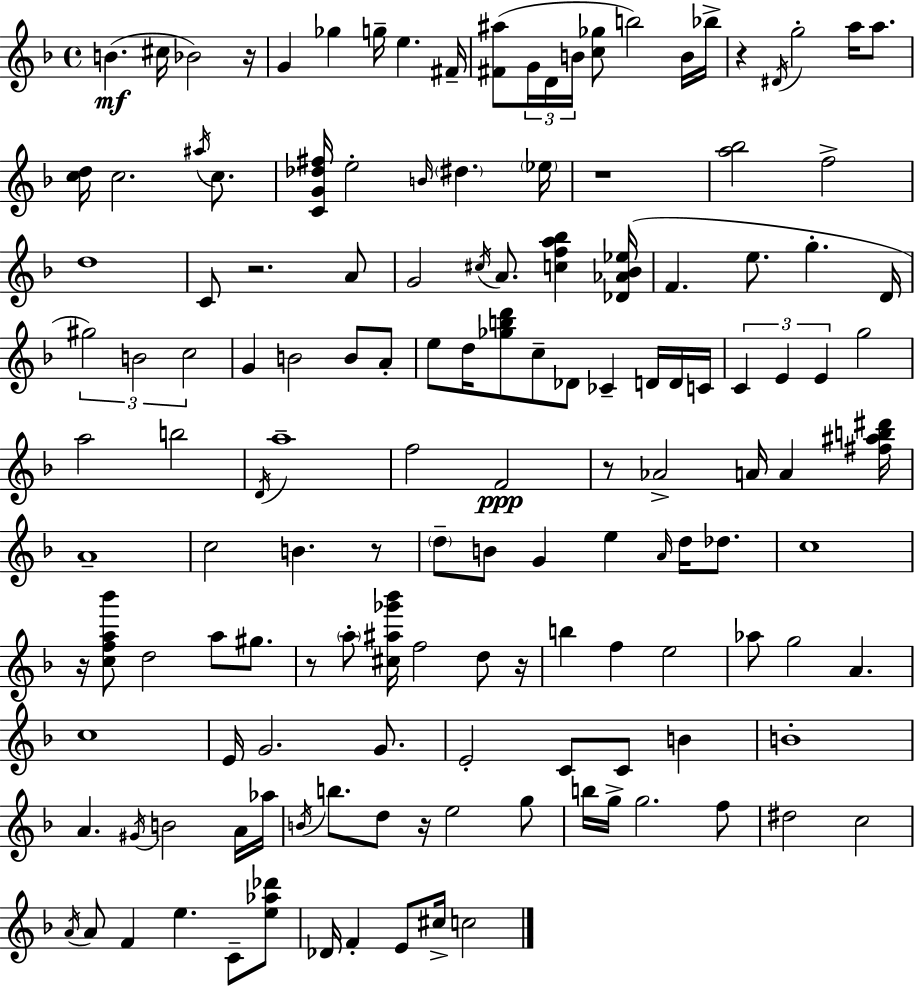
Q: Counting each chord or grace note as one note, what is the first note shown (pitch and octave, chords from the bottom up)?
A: B4